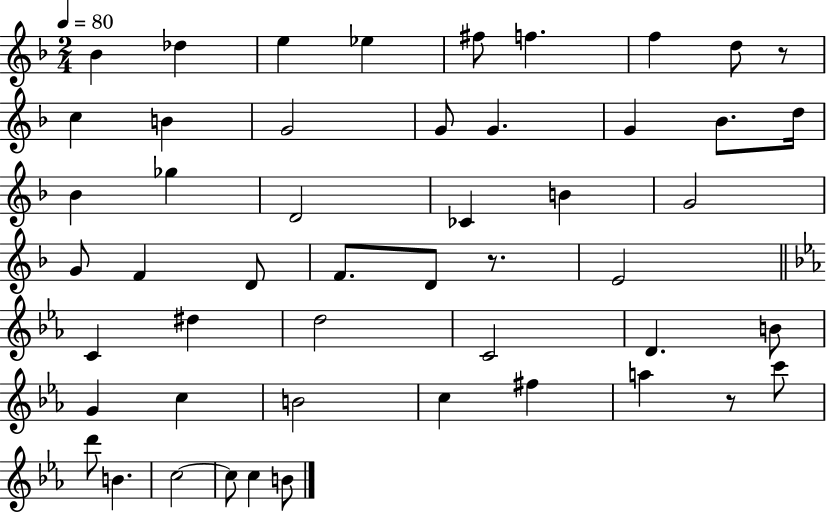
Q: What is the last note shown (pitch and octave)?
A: B4